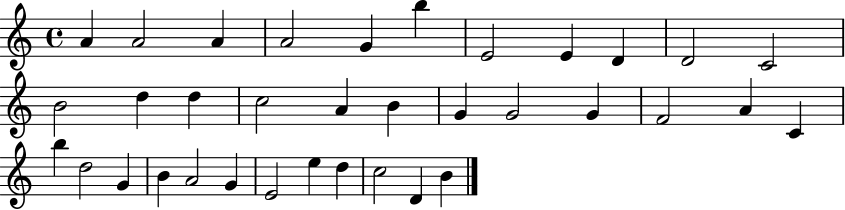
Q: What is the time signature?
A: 4/4